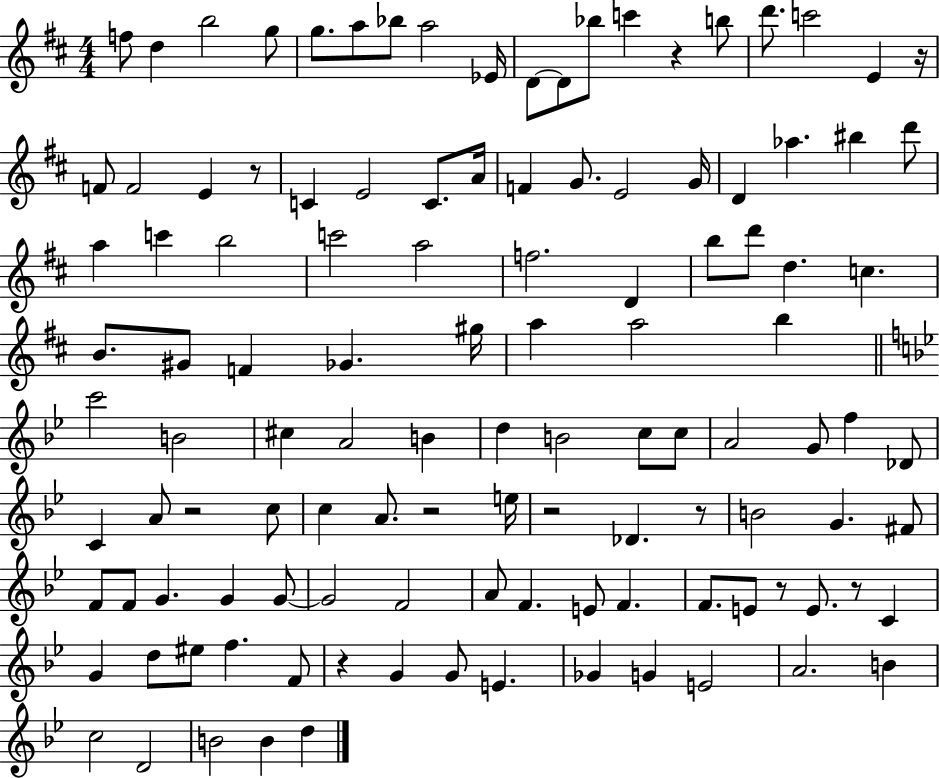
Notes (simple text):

F5/e D5/q B5/h G5/e G5/e. A5/e Bb5/e A5/h Eb4/s D4/e D4/e Bb5/e C6/q R/q B5/e D6/e. C6/h E4/q R/s F4/e F4/h E4/q R/e C4/q E4/h C4/e. A4/s F4/q G4/e. E4/h G4/s D4/q Ab5/q. B#5/q D6/e A5/q C6/q B5/h C6/h A5/h F5/h. D4/q B5/e D6/e D5/q. C5/q. B4/e. G#4/e F4/q Gb4/q. G#5/s A5/q A5/h B5/q C6/h B4/h C#5/q A4/h B4/q D5/q B4/h C5/e C5/e A4/h G4/e F5/q Db4/e C4/q A4/e R/h C5/e C5/q A4/e. R/h E5/s R/h Db4/q. R/e B4/h G4/q. F#4/e F4/e F4/e G4/q. G4/q G4/e G4/h F4/h A4/e F4/q. E4/e F4/q. F4/e. E4/e R/e E4/e. R/e C4/q G4/q D5/e E#5/e F5/q. F4/e R/q G4/q G4/e E4/q. Gb4/q G4/q E4/h A4/h. B4/q C5/h D4/h B4/h B4/q D5/q